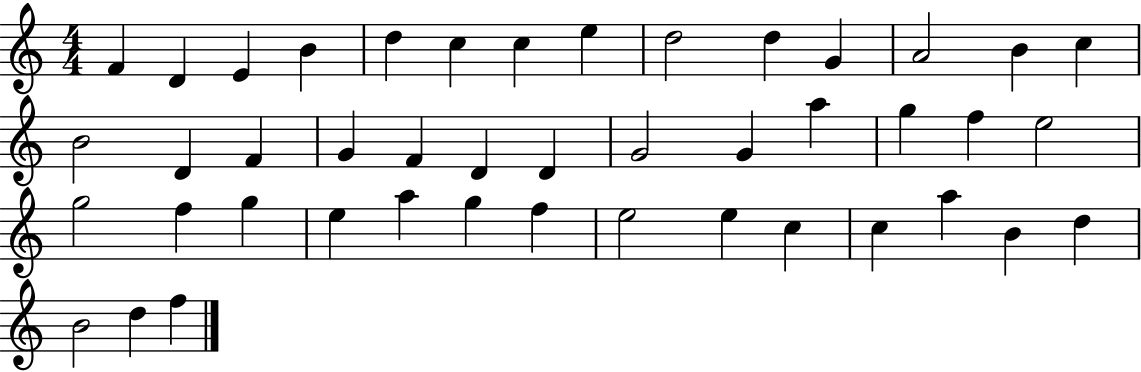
F4/q D4/q E4/q B4/q D5/q C5/q C5/q E5/q D5/h D5/q G4/q A4/h B4/q C5/q B4/h D4/q F4/q G4/q F4/q D4/q D4/q G4/h G4/q A5/q G5/q F5/q E5/h G5/h F5/q G5/q E5/q A5/q G5/q F5/q E5/h E5/q C5/q C5/q A5/q B4/q D5/q B4/h D5/q F5/q